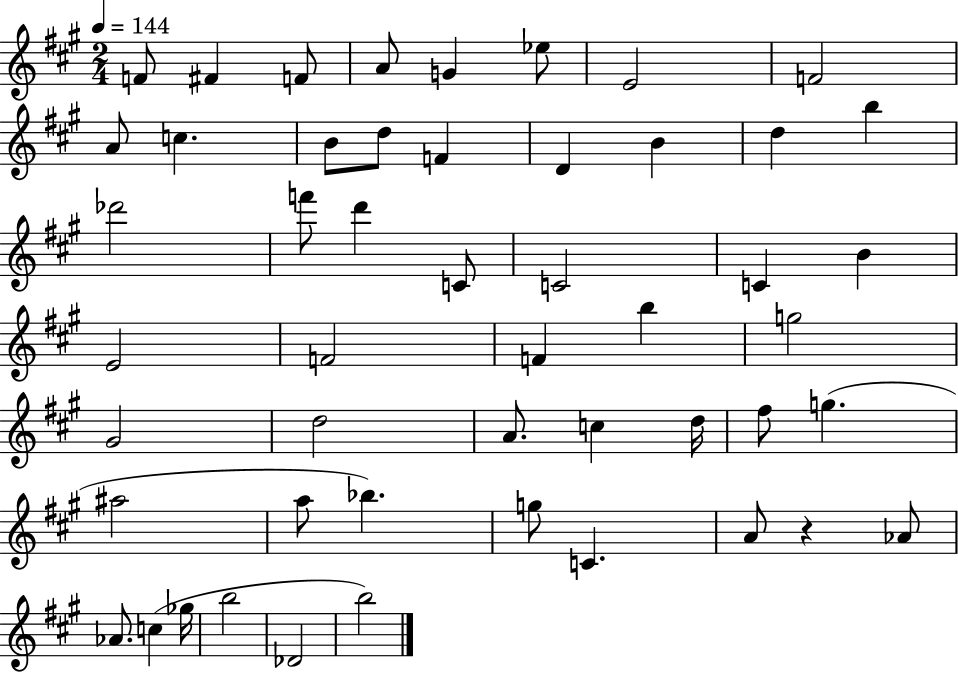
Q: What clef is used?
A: treble